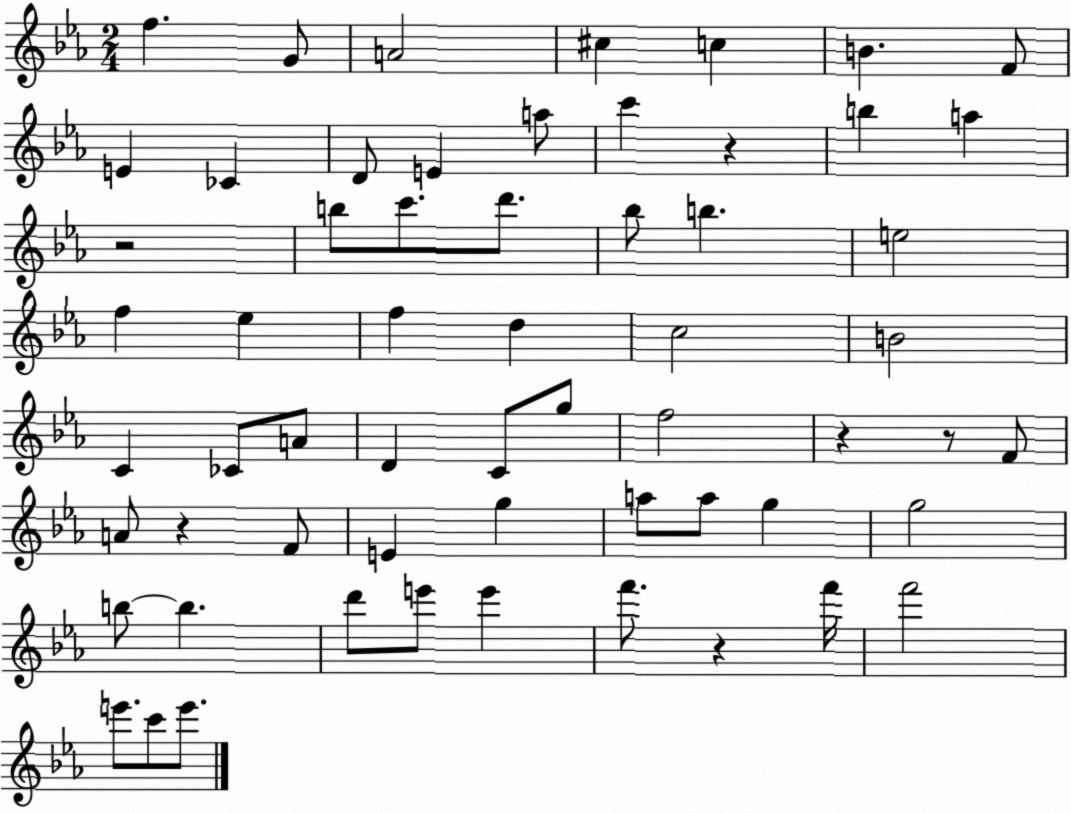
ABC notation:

X:1
T:
M:2/4
L:1/8
K:Eb
f3 G | =A4 | ^c2 =c2 | =B3 F |
=E2 _C2 | D =E2 =a | c'2 z2 | =b2 =a2 |
z4 | =b c'3/2 d'3/2 | b =b3 | =e4 |
f2 e2 | f2 d2 | c4 | =B4 |
C2 _C =A | D2 C g | f4 | z2 z F |
=A z2 F | =E2 g2 | =a =a g2 | g4 |
=b- =b3 | d' =e' =e'2 | f'3/2 z2 f'/2 | f'4 |
=e'3/2 c' =e'3/2 |]